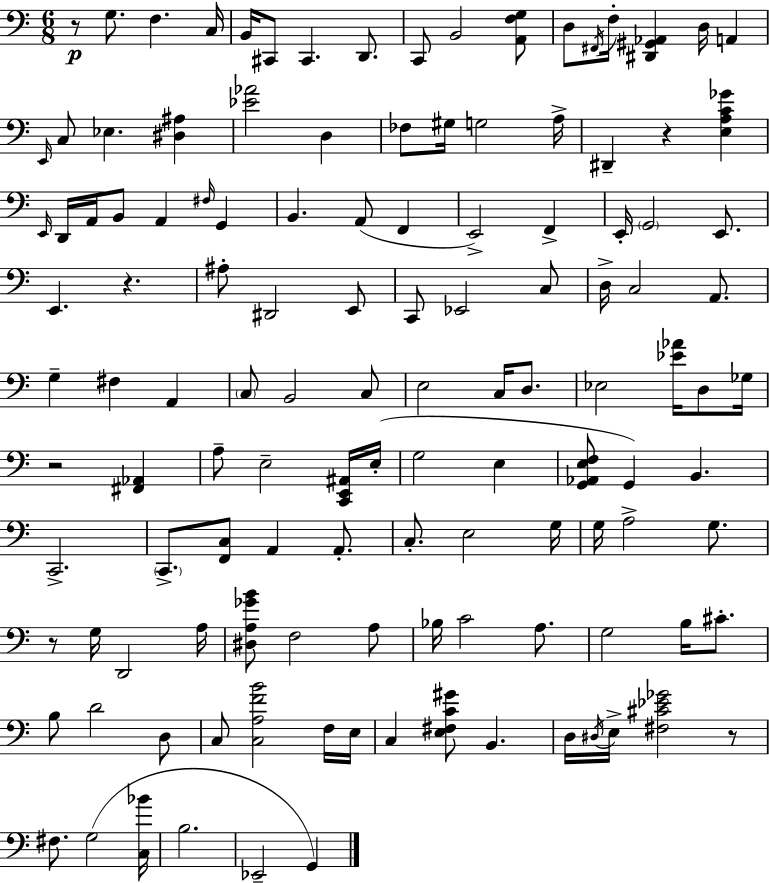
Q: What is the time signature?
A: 6/8